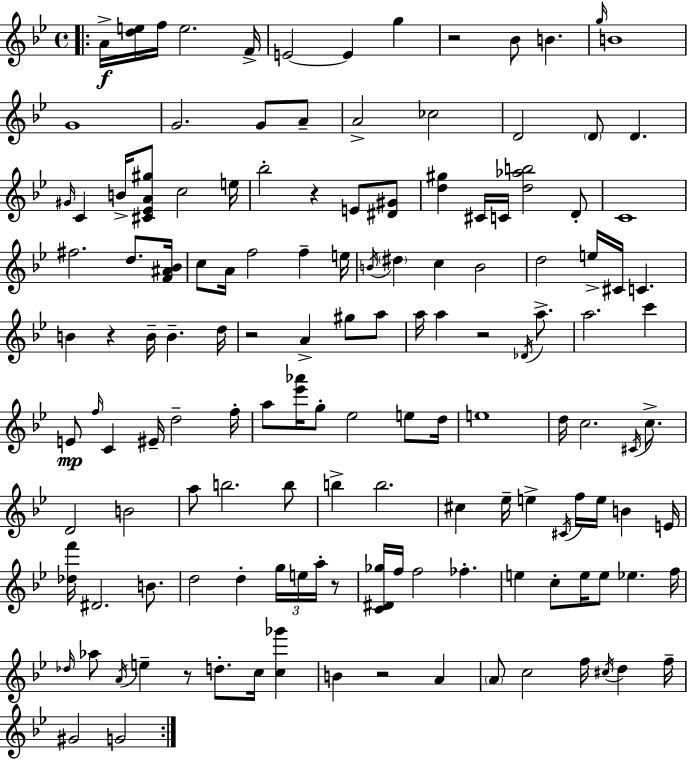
{
  \clef treble
  \time 4/4
  \defaultTimeSignature
  \key bes \major
  \repeat volta 2 { \bar ".|:" a'16->\f <d'' e''>16 f''16 e''2. f'16-> | e'2~ e'4 g''4 | r2 bes'8 b'4. | \grace { g''16 } b'1 | \break g'1 | g'2. g'8 a'8-- | a'2-> ces''2 | d'2 \parenthesize d'8 d'4. | \break \grace { gis'16 } c'4 b'16-> <cis' ees' a' gis''>8 c''2 e''16 | bes''2-. r4 e'8 <dis' gis'>8 | <d'' gis''>4 cis'16 c'16 <d'' aes'' b''>2 d'8-. | c'1 | \break fis''2. d''8. <f' ais' bes'>16 | c''8 a'16 f''2 f''4-- e''16 | \acciaccatura { b'16 } \parenthesize dis''4 c''4 b'2 | d''2 e''16-> cis'16 c'4. | \break b'4 r4 b'16-- b'4.-- d''16 | r2 a'4-> gis''8 a''8 | a''16 a''4 r2 \acciaccatura { des'16 } a''8.-> | a''2. c'''4 | \break e'8\mp \grace { f''16 } c'4 eis'16-- d''2-- f''16-. | a''8 <ees''' aes'''>16 g''8-. ees''2 e''8 d''16 | e''1 | d''16 c''2. \acciaccatura { cis'16 } c''8.-> | \break d'2 b'2 | a''8 b''2. b''8 | b''4-> b''2. | cis''4 ees''16-- e''4-> \acciaccatura { cis'16 } f''16 e''16 b'4 e'16 | \break <des'' f'''>16 dis'2. b'8. | d''2 d''4-. \tuplet 3/2 { g''16 e''16 a''16-. } r8 | <c' dis' ges''>16 f''16 f''2 fes''4.-. | e''4 c''8-. e''16 e''8 ees''4. f''16 | \break \grace { des''16 } aes''8 \acciaccatura { a'16 } e''4-- r8 d''8.-. c''16 <c'' ges'''>4 | b'4 r2 a'4 | \parenthesize a'8 c''2 f''16 \acciaccatura { cis''16 } d''4 f''16-- | gis'2 g'2 | \break }
}